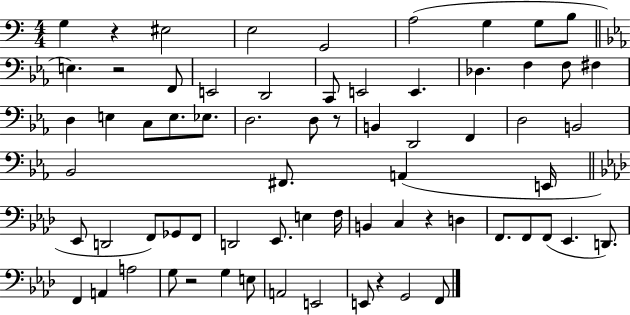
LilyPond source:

{
  \clef bass
  \numericTimeSignature
  \time 4/4
  \key c \major
  g4 r4 eis2 | e2 g,2 | a2( g4 g8 b8 | \bar "||" \break \key ees \major e4.) r2 f,8 | e,2 d,2 | c,8 e,2 e,4. | des4. f4 f8 fis4 | \break d4 e4 c8 e8. ees8. | d2. d8 r8 | b,4 d,2 f,4 | d2 b,2 | \break bes,2 fis,8. a,4( e,16 | \bar "||" \break \key aes \major ees,8 d,2 f,8) ges,8 f,8 | d,2 ees,8. e4 f16 | b,4 c4 r4 d4 | f,8. f,8 f,8( ees,4. d,8.) | \break f,4 a,4 a2 | g8 r2 g4 e8 | a,2 e,2 | e,8 r4 g,2 f,8 | \break \bar "|."
}